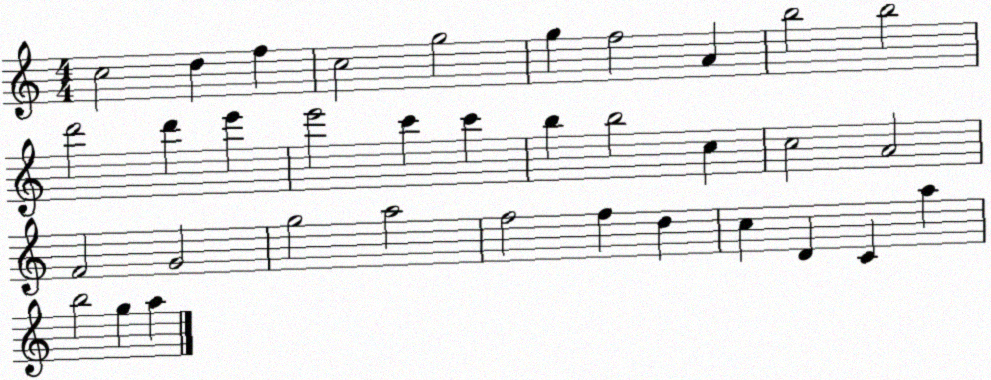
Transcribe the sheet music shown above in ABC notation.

X:1
T:
M:4/4
L:1/8
K:C
c4 d2 f2 | c4 g4 | g2 f4 A2 | b4 b4 |
d'4 d'2 e'2 | e'4 c'2 c'2 | b2 b4 c2 | c4 A4 |
F4 G4 | g4 a4 | f4 f2 d2 | c2 D2 C2 a2 |
b4 g2 a2 |]